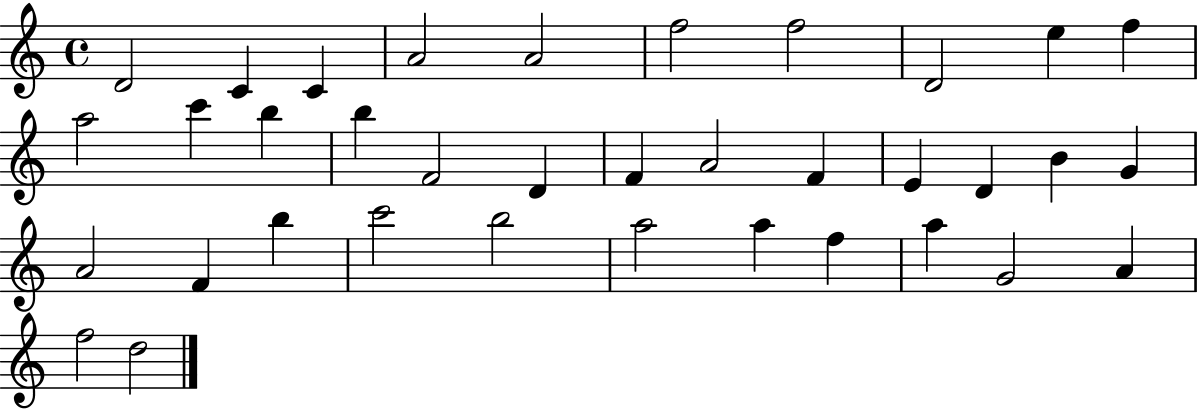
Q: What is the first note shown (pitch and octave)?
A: D4